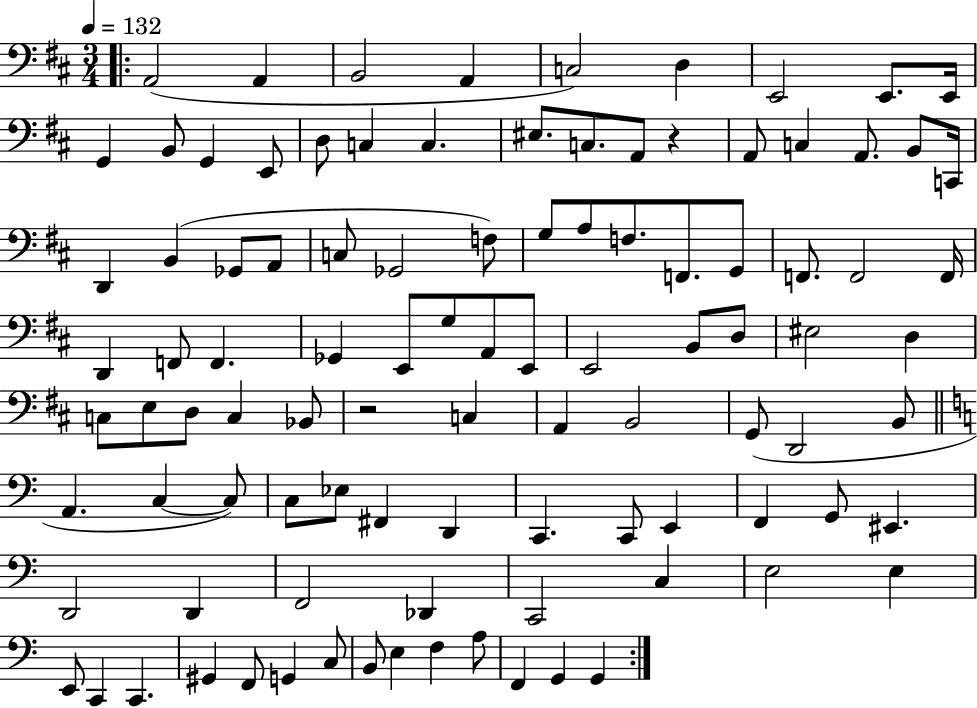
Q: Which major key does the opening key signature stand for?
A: D major